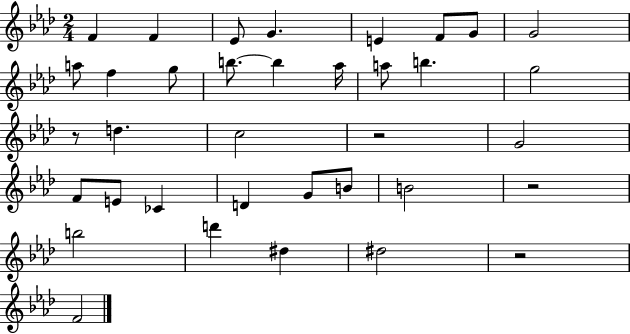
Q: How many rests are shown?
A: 4